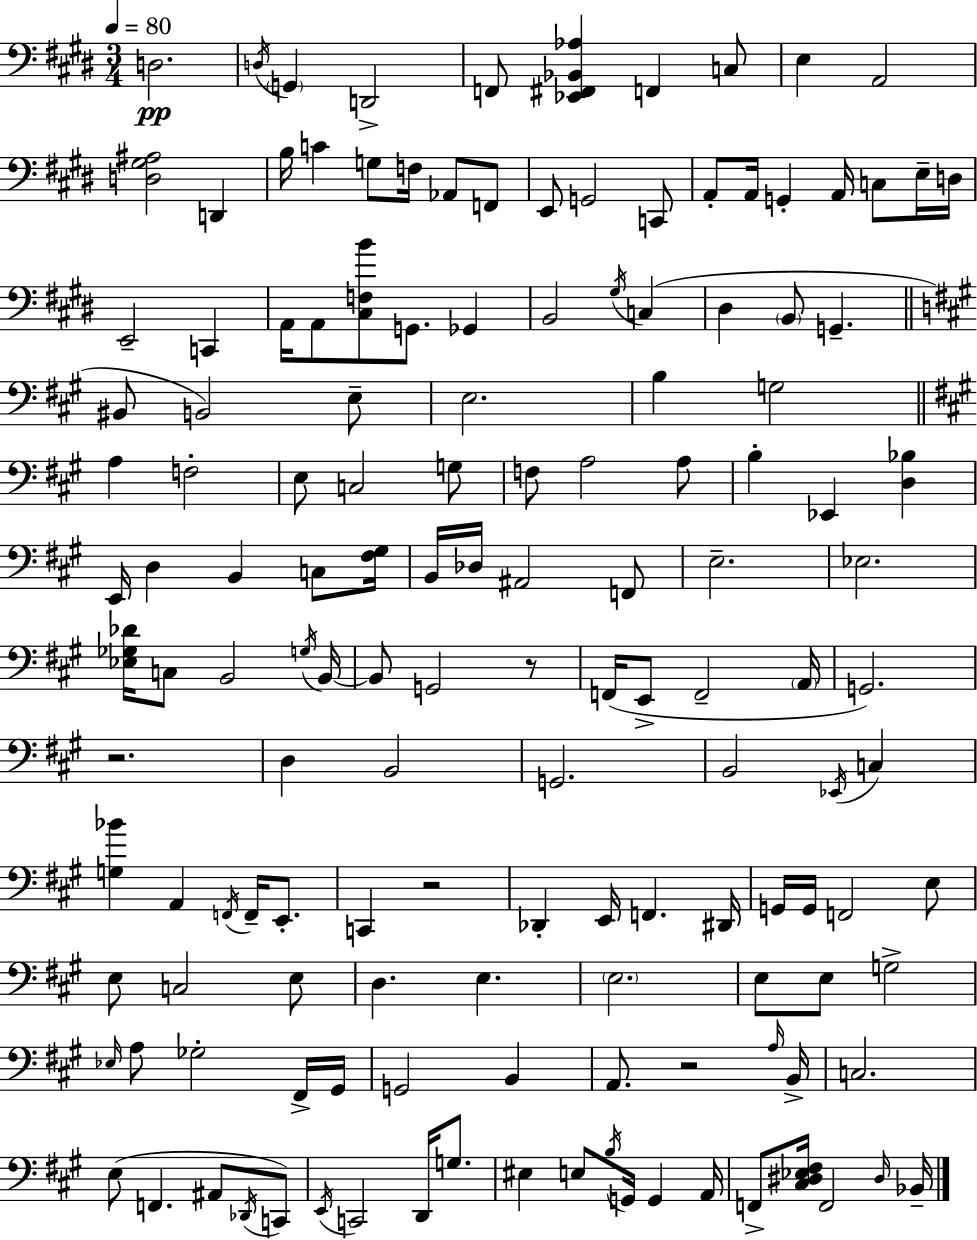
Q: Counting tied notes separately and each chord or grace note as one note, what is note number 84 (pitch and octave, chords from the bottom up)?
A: G2